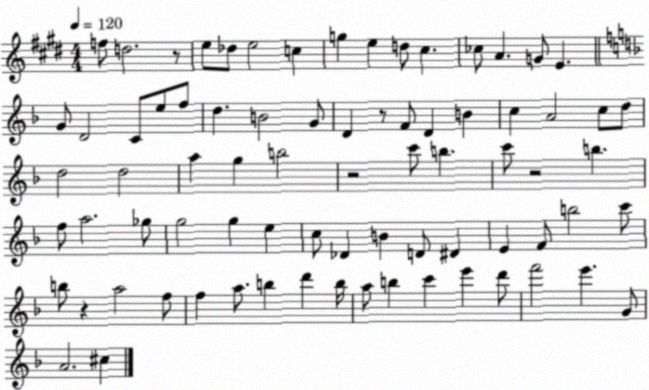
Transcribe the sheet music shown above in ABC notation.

X:1
T:
M:4/4
L:1/8
Q:1/4=120
K:E
=f =d6 z | e _d e4 =c2 | =g2 e2 =d c3 | _c A3 =G E3 ||
K:F
G D4 C e f | d3 =B4 G | D2 z F D2 =B2 | c2 A4 c d |
d4 d4 | a2 g2 =b4 | z4 c' =b3 | c' z4 =b3 |
f a6 _g | g4 g2 e2 | c _D2 =B2 =D ^D2 | E2 F =b4 c' |
=b z2 a4 f | f2 a3/2 =b2 d'2 =b/2 | a =b2 c'2 e'2 d' | f'4 e'3 G |
A6 ^c2 |]